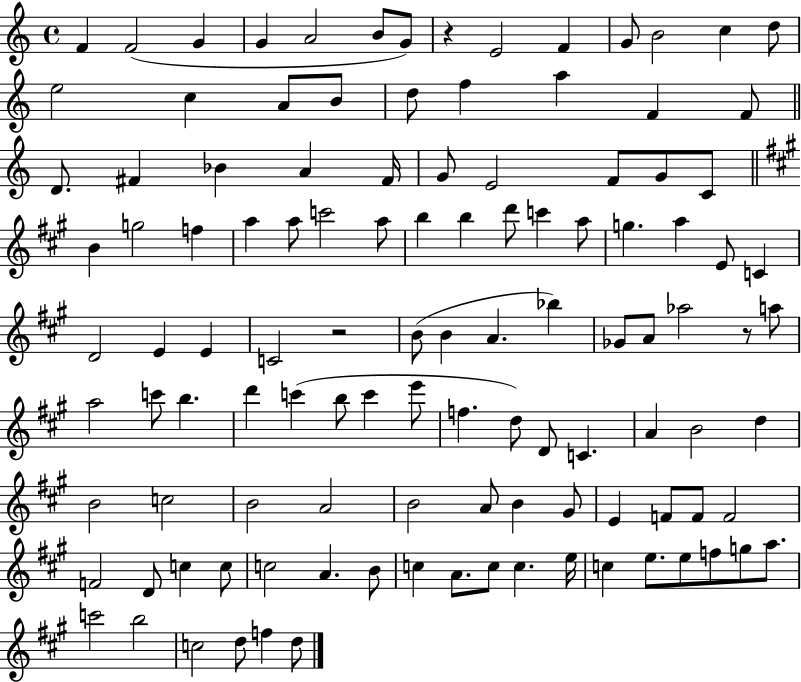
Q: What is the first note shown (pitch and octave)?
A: F4